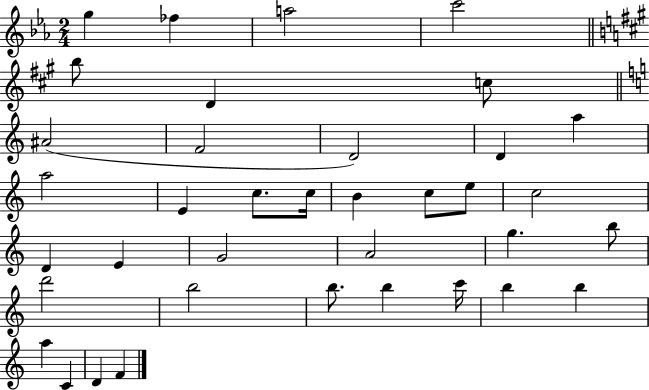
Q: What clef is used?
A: treble